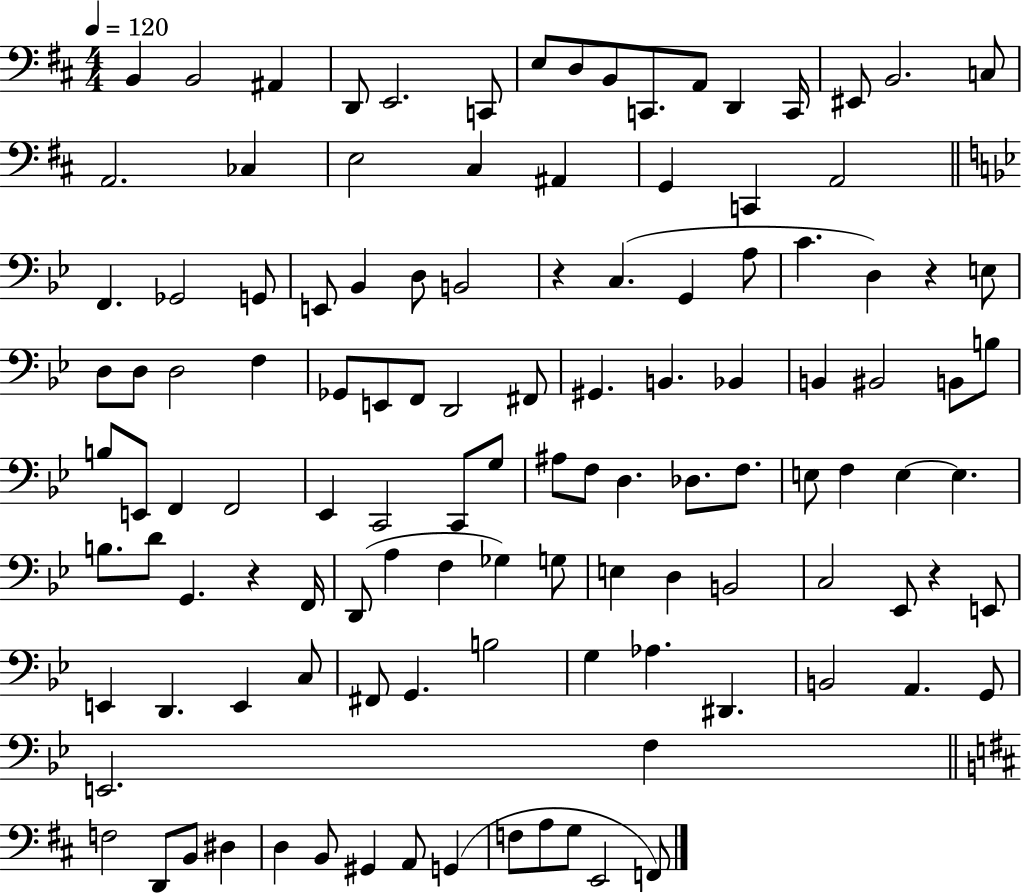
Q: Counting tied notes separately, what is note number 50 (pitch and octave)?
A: B2